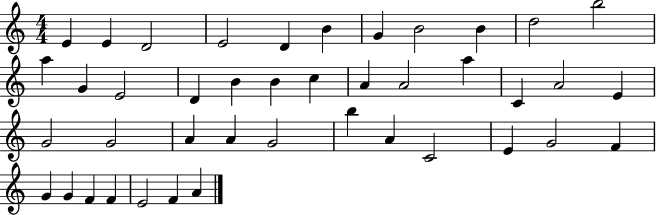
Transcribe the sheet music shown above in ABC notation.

X:1
T:
M:4/4
L:1/8
K:C
E2 E2 D4 | E4 D2 B2 | G2 B4 B2 | d4 b4 |
a2 G2 E4 | D2 B2 B2 c2 | A2 A4 a2 | C2 A4 E2 |
G4 G4 | A2 A2 G4 | b2 A2 C4 | E2 G4 F2 |
G2 G2 F2 F2 | E4 F2 A2 |]